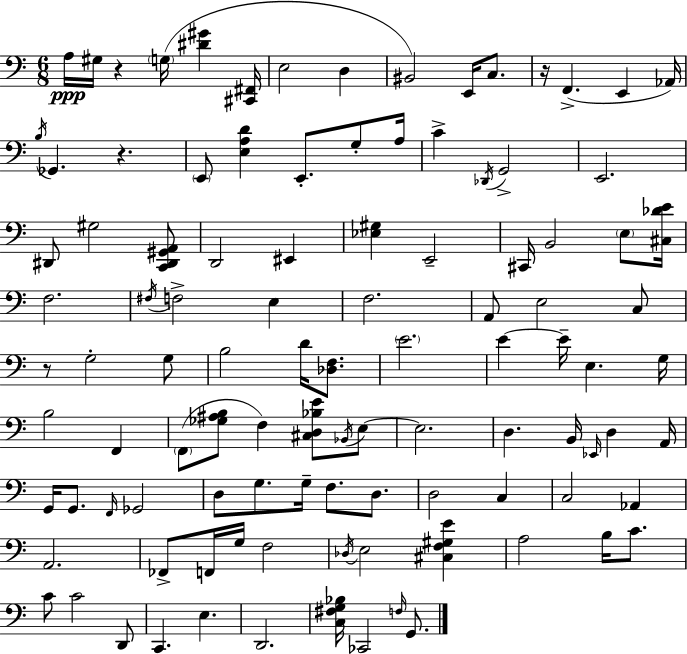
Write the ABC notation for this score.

X:1
T:
M:6/8
L:1/8
K:Am clef=bass
!ppp!A,/2 ^G,/2 z2 (=G,/2 [^D^G]2 [^C,,^F,,]/2 | E,4 D,2 | ^B,,4) E,,/2 C,3/2 | z/2 (!accent!F,,3 E,,2 _A,,/2) |
{/B,/2} _G,,3 z3 | E,, [E,A,D]2 .E,,3/2 .G, A,/2 | !accent!C2 {/_D,,/2} !accent!G,,4 | E,,6 |
^D,, ^G,4 [C,,^D,,^G,,A,,] | D,,4 ^E,,2 | [_E,^G,]2 !tenuto!=E,,4 | ^C,,/2 B,,4 E, [^C,_DE]/2 |
F,6 | {/^F,/2} !accent!=F,4 E,2 | F,6 | A,, E,4 C, |
z .G,4 G, | B,4 D/2 [_D,F,]3/2 | E6 | E2- !tenuto!E/2 E,3 G,/2 |
B,4 F,,2 | (F,, [_G,^A,B,] F,2) [^C,D,_B,E] {/_B,,/2} E,- | E,6 | D,3 B,,/2 {_E,,/2} D,2 A,,/2 |
G,,/2 G,,3/2 {F,,/2} _G,,4 | D, G,3/2 !tenuto!G,/2 F,3/2 D,3/2 | D,4 C,2 | C,4 _A,,2 |
A,,6 | !accent!_F,, =F,,/2 G,/2 =F,4 | {/_D,/2} E,4 [^C,F,^G,E]2 | A,4 B,/2 C3/2 |
C C4 D,, | C,,3 E,3 | D,,6 | [C,^F,G,_B,]/2 _C,,4 {=F,/2} G,,3/2 |]